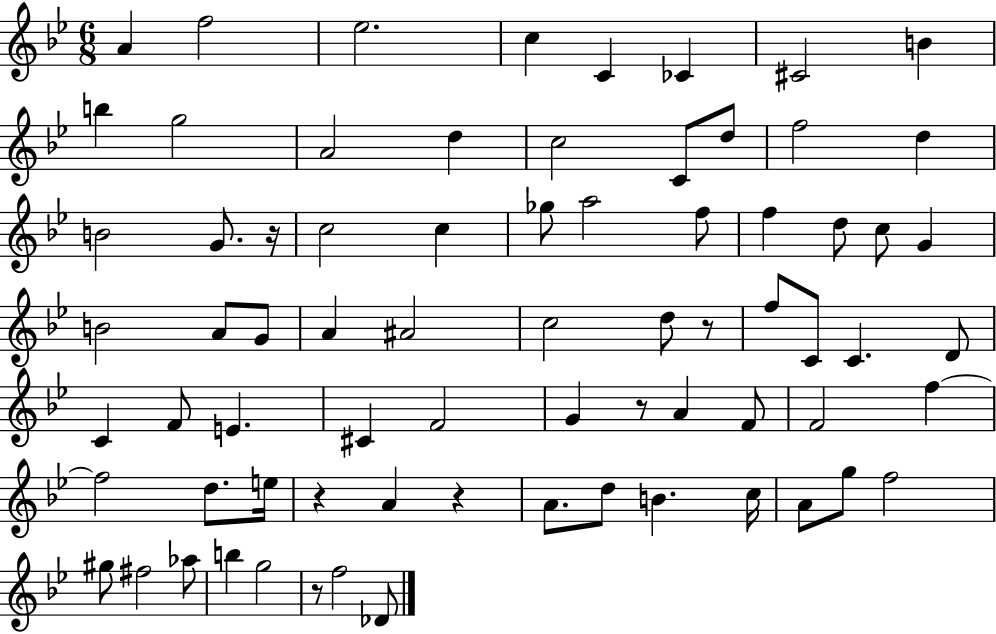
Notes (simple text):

A4/q F5/h Eb5/h. C5/q C4/q Cb4/q C#4/h B4/q B5/q G5/h A4/h D5/q C5/h C4/e D5/e F5/h D5/q B4/h G4/e. R/s C5/h C5/q Gb5/e A5/h F5/e F5/q D5/e C5/e G4/q B4/h A4/e G4/e A4/q A#4/h C5/h D5/e R/e F5/e C4/e C4/q. D4/e C4/q F4/e E4/q. C#4/q F4/h G4/q R/e A4/q F4/e F4/h F5/q F5/h D5/e. E5/s R/q A4/q R/q A4/e. D5/e B4/q. C5/s A4/e G5/e F5/h G#5/e F#5/h Ab5/e B5/q G5/h R/e F5/h Db4/e